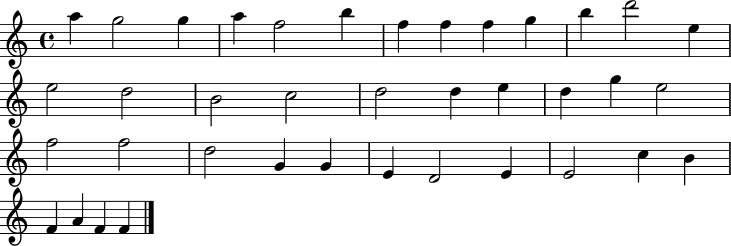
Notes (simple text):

A5/q G5/h G5/q A5/q F5/h B5/q F5/q F5/q F5/q G5/q B5/q D6/h E5/q E5/h D5/h B4/h C5/h D5/h D5/q E5/q D5/q G5/q E5/h F5/h F5/h D5/h G4/q G4/q E4/q D4/h E4/q E4/h C5/q B4/q F4/q A4/q F4/q F4/q